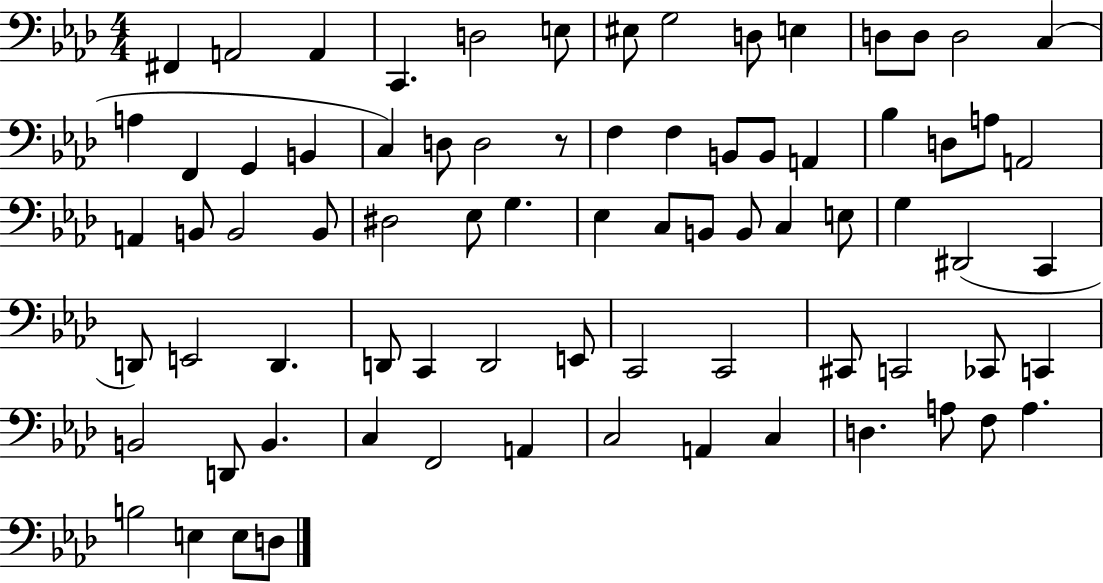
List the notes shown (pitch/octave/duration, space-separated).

F#2/q A2/h A2/q C2/q. D3/h E3/e E#3/e G3/h D3/e E3/q D3/e D3/e D3/h C3/q A3/q F2/q G2/q B2/q C3/q D3/e D3/h R/e F3/q F3/q B2/e B2/e A2/q Bb3/q D3/e A3/e A2/h A2/q B2/e B2/h B2/e D#3/h Eb3/e G3/q. Eb3/q C3/e B2/e B2/e C3/q E3/e G3/q D#2/h C2/q D2/e E2/h D2/q. D2/e C2/q D2/h E2/e C2/h C2/h C#2/e C2/h Cb2/e C2/q B2/h D2/e B2/q. C3/q F2/h A2/q C3/h A2/q C3/q D3/q. A3/e F3/e A3/q. B3/h E3/q E3/e D3/e